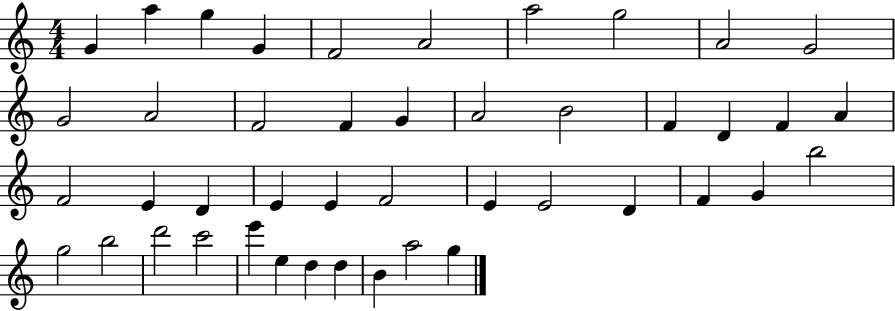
X:1
T:
M:4/4
L:1/8
K:C
G2 a2 g2 G2 | F4 A4 | a4 g4 | A4 G4 |
G4 A4 | F4 F2 G2 | A4 B4 | F2 D2 F2 A2 |
F4 E2 D2 | E2 E2 F4 | E2 E4 D2 | F2 G2 b4 |
g4 b4 | d'4 c'4 | e'2 e2 d2 d2 | B2 a4 g2 |]